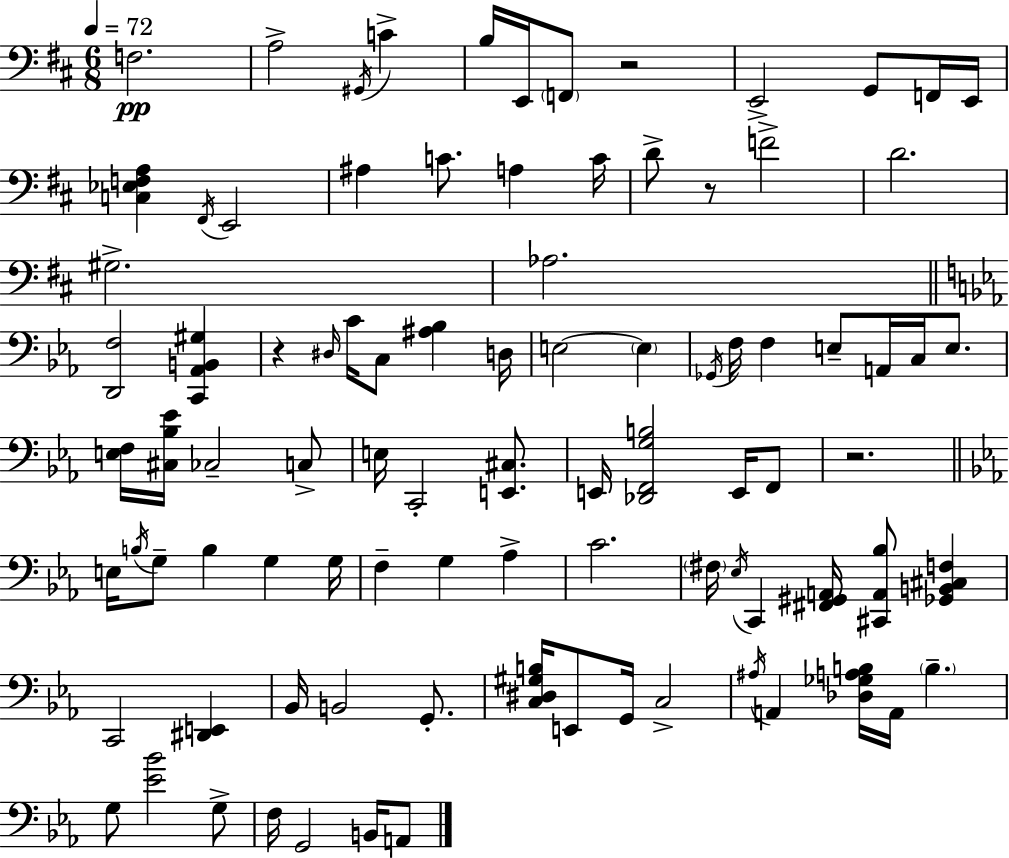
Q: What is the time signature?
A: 6/8